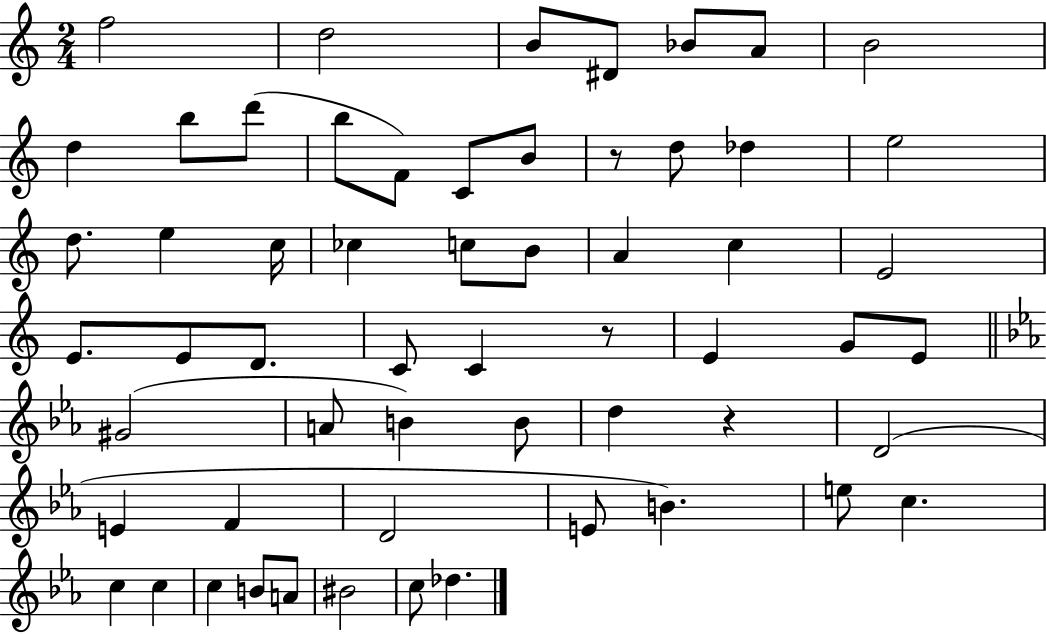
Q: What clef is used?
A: treble